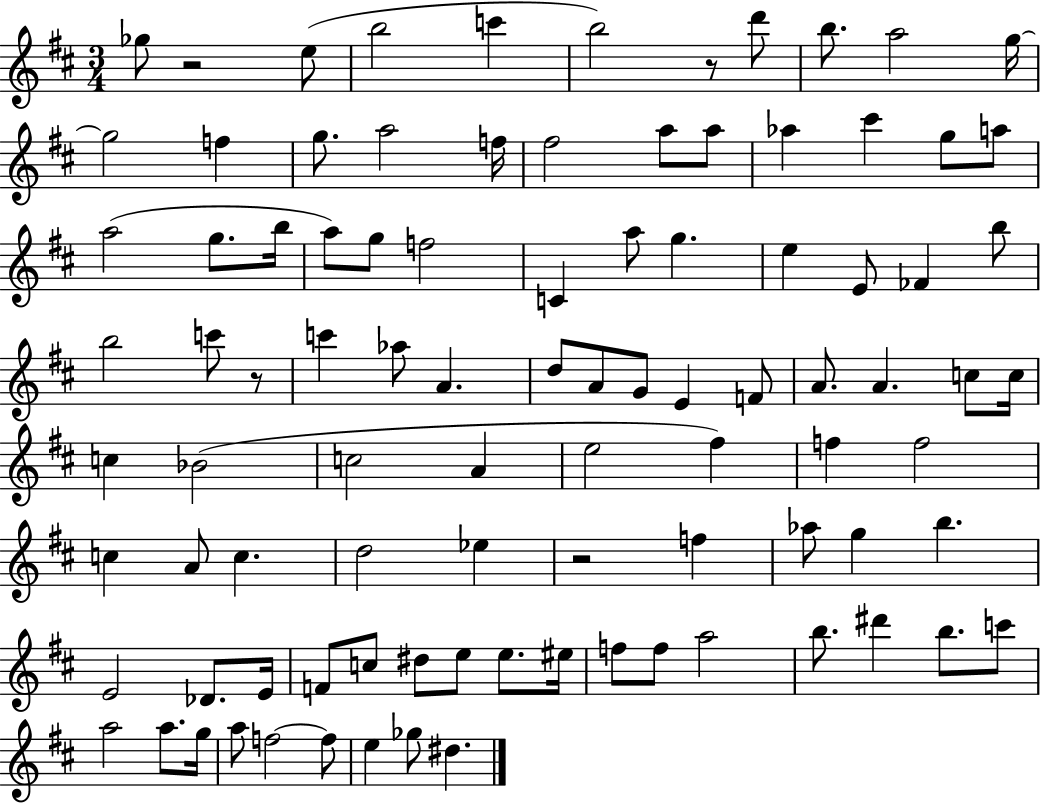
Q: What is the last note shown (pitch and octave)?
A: D#5